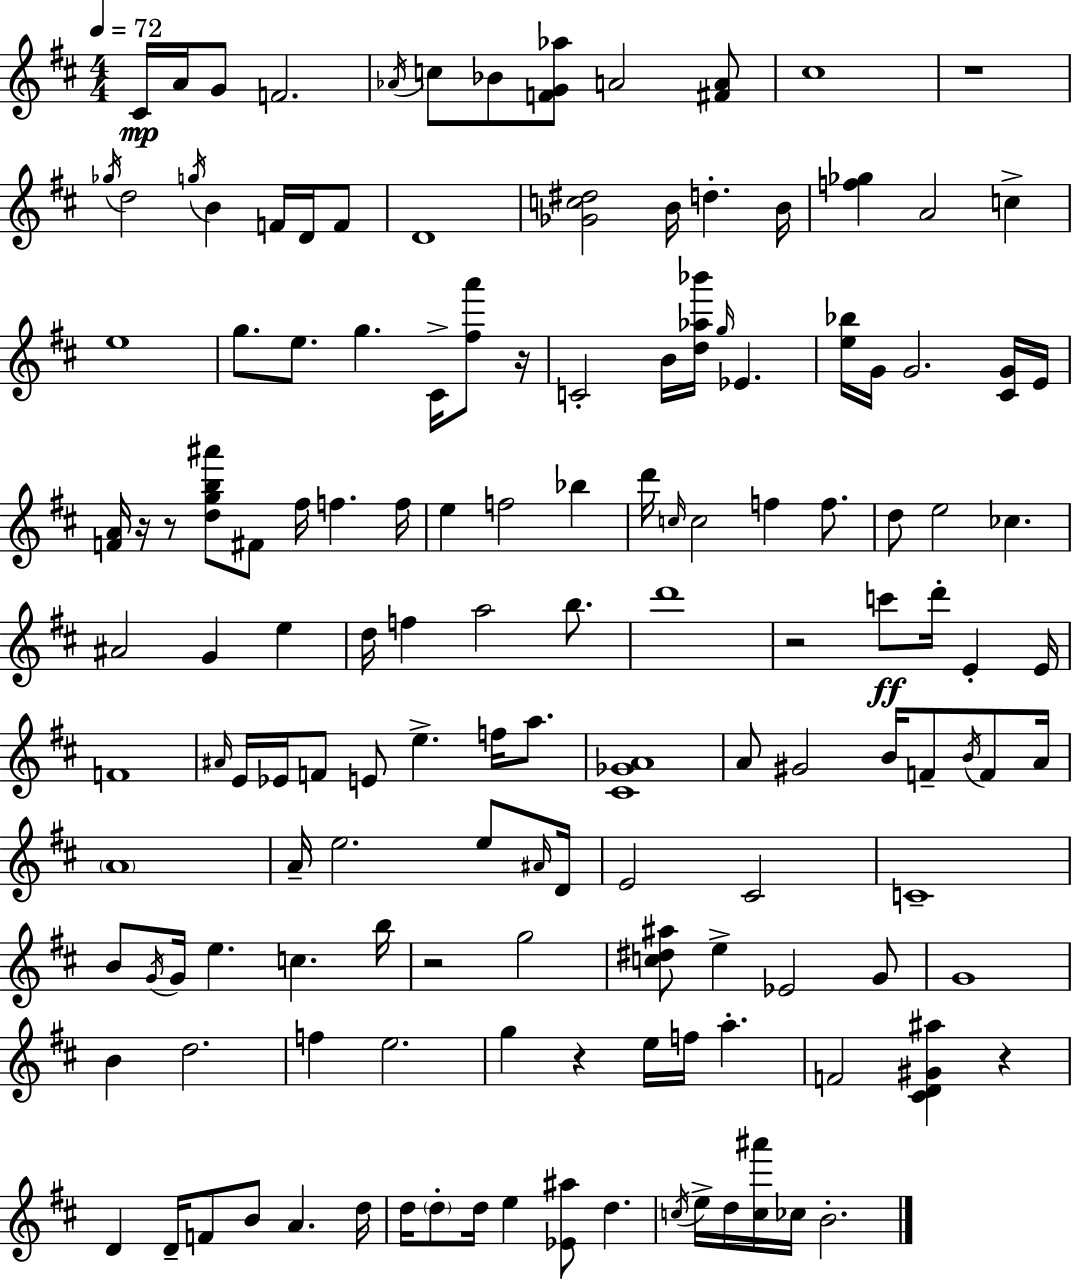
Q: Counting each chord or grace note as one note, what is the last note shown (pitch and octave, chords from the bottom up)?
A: B4